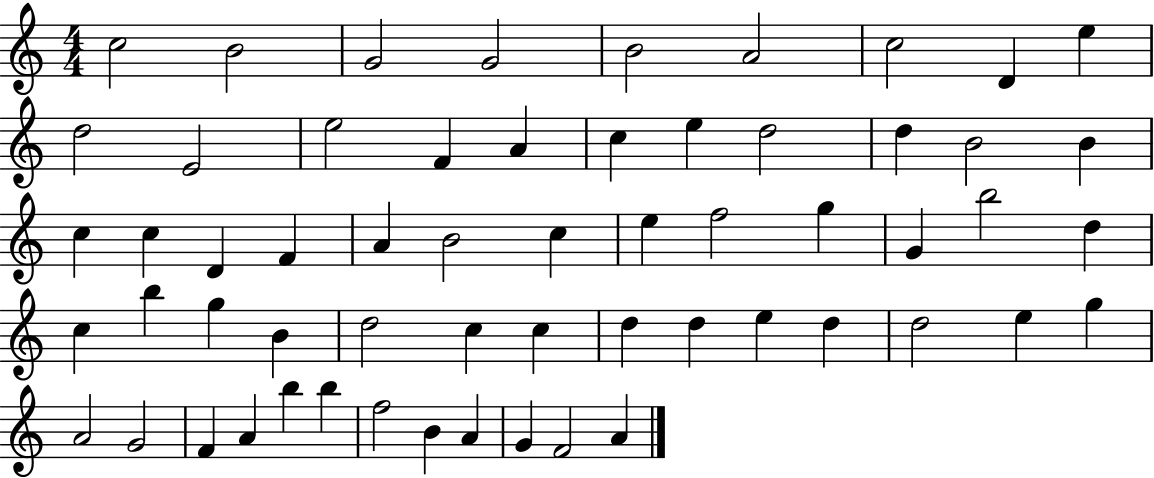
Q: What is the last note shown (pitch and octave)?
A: A4